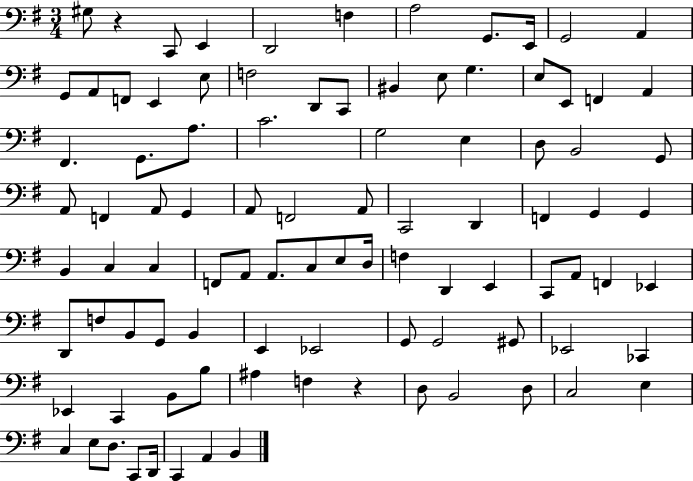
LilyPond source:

{
  \clef bass
  \numericTimeSignature
  \time 3/4
  \key g \major
  gis8 r4 c,8 e,4 | d,2 f4 | a2 g,8. e,16 | g,2 a,4 | \break g,8 a,8 f,8 e,4 e8 | f2 d,8 c,8 | bis,4 e8 g4. | e8 e,8 f,4 a,4 | \break fis,4. g,8. a8. | c'2. | g2 e4 | d8 b,2 g,8 | \break a,8 f,4 a,8 g,4 | a,8 f,2 a,8 | c,2 d,4 | f,4 g,4 g,4 | \break b,4 c4 c4 | f,8 a,8 a,8. c8 e8 d16 | f4 d,4 e,4 | c,8 a,8 f,4 ees,4 | \break d,8 f8 b,8 g,8 b,4 | e,4 ees,2 | g,8 g,2 gis,8 | ees,2 ces,4 | \break ees,4 c,4 b,8 b8 | ais4 f4 r4 | d8 b,2 d8 | c2 e4 | \break c4 e8 d8. c,8 d,16 | c,4 a,4 b,4 | \bar "|."
}